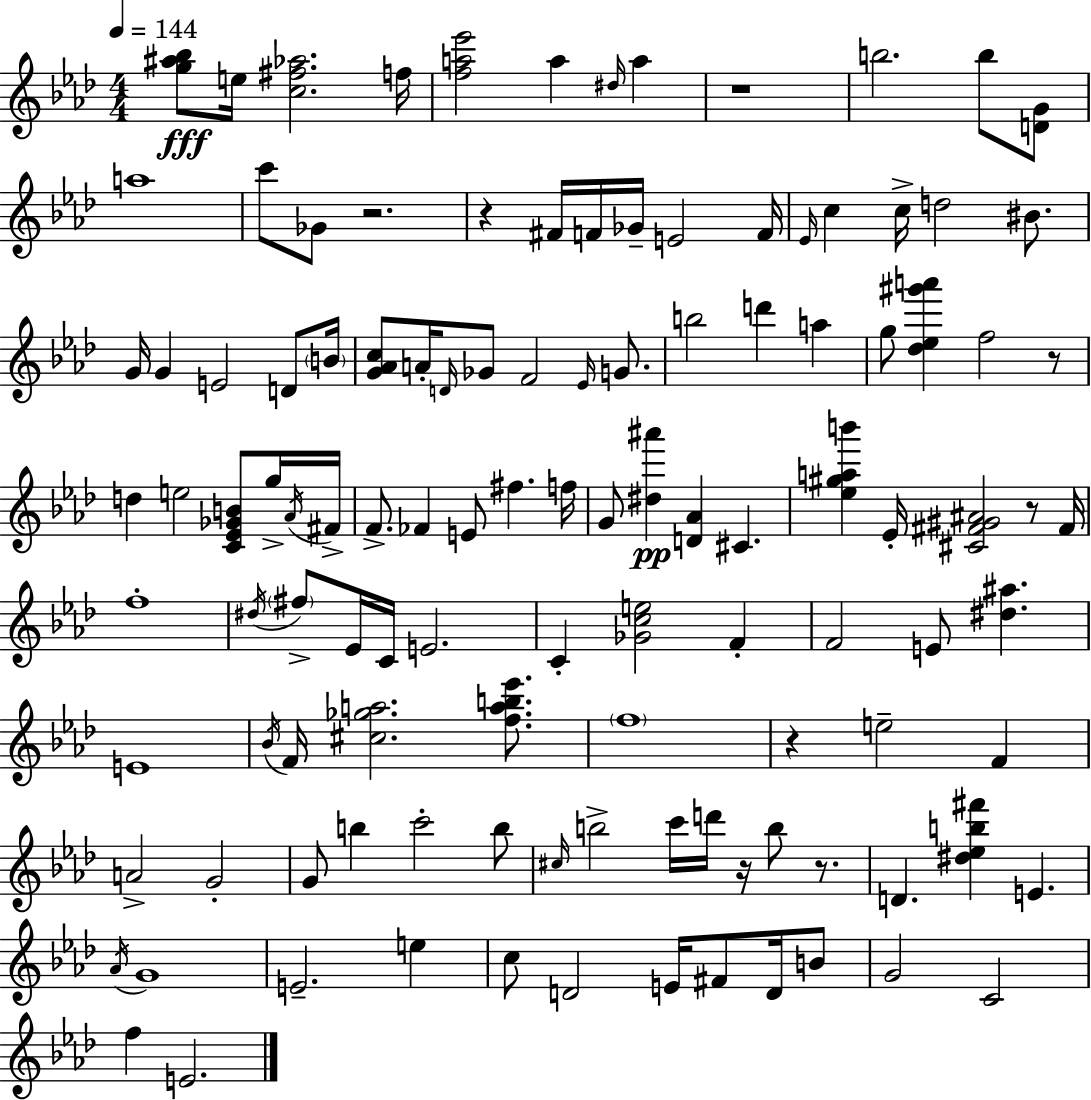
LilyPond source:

{
  \clef treble
  \numericTimeSignature
  \time 4/4
  \key aes \major
  \tempo 4 = 144
  <g'' ais'' bes''>8\fff e''16 <c'' fis'' aes''>2. f''16 | <f'' a'' ees'''>2 a''4 \grace { dis''16 } a''4 | r1 | b''2. b''8 <d' g'>8 | \break a''1 | c'''8 ges'8 r2. | r4 fis'16 f'16 ges'16-- e'2 f'16 | \grace { ees'16 } c''4 c''16-> d''2 bis'8. | \break g'16 g'4 e'2 d'8 \parenthesize b'16 | <g' aes' c''>8 a'16-. \grace { d'16 } ges'8 f'2 \grace { ees'16 } g'8. | b''2 d'''4 a''4 | g''8 <des'' ees'' gis''' a'''>4 f''2 r8 | \break d''4 e''2 <c' ees' ges' b'>8 g''16-> \acciaccatura { aes'16 } fis'16-> | f'8.-> fes'4 e'8 fis''4. f''16 | g'8 <dis'' ais'''>4\pp <d' aes'>4 cis'4. | <ees'' gis'' a'' b'''>4 ees'16-. <cis' fis' gis' ais'>2 r8 fis'16 | \break f''1-. | \acciaccatura { dis''16 } \parenthesize fis''8-> ees'16 c'16 e'2. | c'4-. <ges' c'' e''>2 f'4-. | f'2 e'8 <dis'' ais''>4. | \break e'1 | \acciaccatura { bes'16 } f'16 <cis'' ges'' a''>2. <f'' a'' b'' ees'''>8. | \parenthesize f''1 | r4 e''2-- f'4 | \break a'2-> g'2-. | g'8 b''4 c'''2-. b''8 | \grace { cis''16 } b''2-> c'''16 d'''16 r16 b''8 r8. | d'4. <dis'' ees'' b'' fis'''>4 e'4. | \break \acciaccatura { aes'16 } g'1 | e'2.-- e''4 | c''8 d'2 e'16 fis'8 d'16 b'8 | g'2 c'2 | \break f''4 e'2. | \bar "|."
}